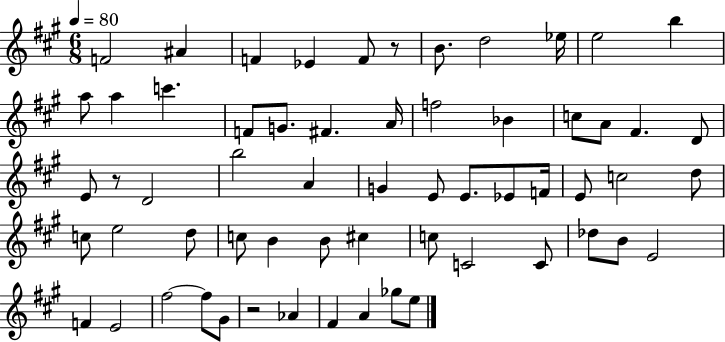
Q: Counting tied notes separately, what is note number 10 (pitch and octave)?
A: B5